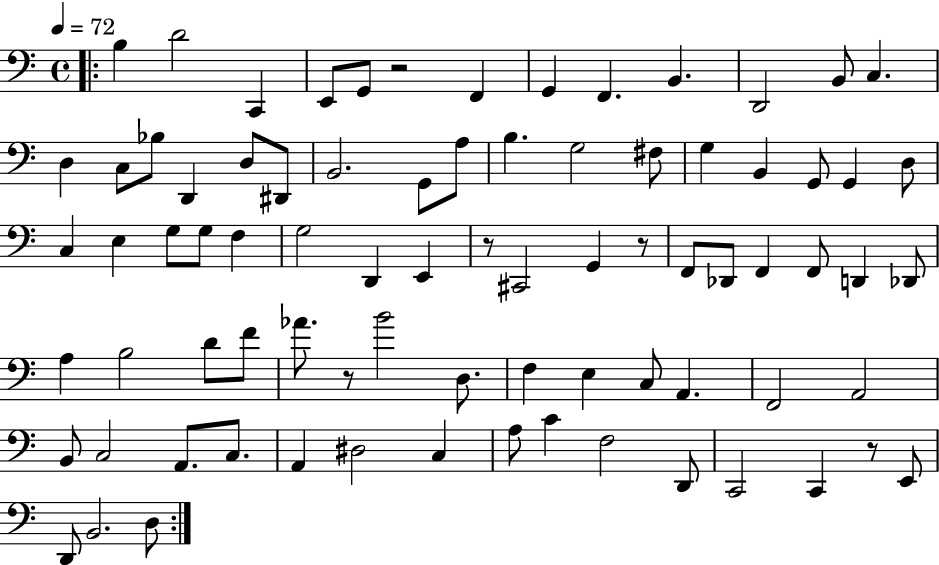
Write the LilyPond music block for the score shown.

{
  \clef bass
  \time 4/4
  \defaultTimeSignature
  \key c \major
  \tempo 4 = 72
  \repeat volta 2 { \bar ".|:" b4 d'2 c,4 | e,8 g,8 r2 f,4 | g,4 f,4. b,4. | d,2 b,8 c4. | \break d4 c8 bes8 d,4 d8 dis,8 | b,2. g,8 a8 | b4. g2 fis8 | g4 b,4 g,8 g,4 d8 | \break c4 e4 g8 g8 f4 | g2 d,4 e,4 | r8 cis,2 g,4 r8 | f,8 des,8 f,4 f,8 d,4 des,8 | \break a4 b2 d'8 f'8 | aes'8. r8 b'2 d8. | f4 e4 c8 a,4. | f,2 a,2 | \break b,8 c2 a,8. c8. | a,4 dis2 c4 | a8 c'4 f2 d,8 | c,2 c,4 r8 e,8 | \break d,8 b,2. d8 | }
}